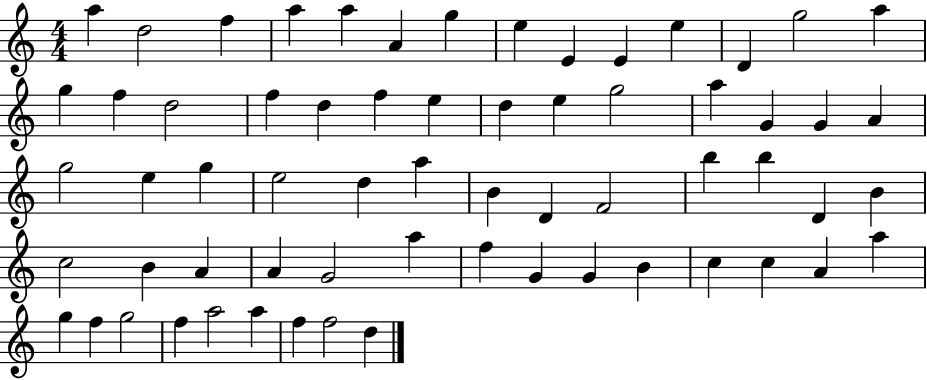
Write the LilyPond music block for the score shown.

{
  \clef treble
  \numericTimeSignature
  \time 4/4
  \key c \major
  a''4 d''2 f''4 | a''4 a''4 a'4 g''4 | e''4 e'4 e'4 e''4 | d'4 g''2 a''4 | \break g''4 f''4 d''2 | f''4 d''4 f''4 e''4 | d''4 e''4 g''2 | a''4 g'4 g'4 a'4 | \break g''2 e''4 g''4 | e''2 d''4 a''4 | b'4 d'4 f'2 | b''4 b''4 d'4 b'4 | \break c''2 b'4 a'4 | a'4 g'2 a''4 | f''4 g'4 g'4 b'4 | c''4 c''4 a'4 a''4 | \break g''4 f''4 g''2 | f''4 a''2 a''4 | f''4 f''2 d''4 | \bar "|."
}